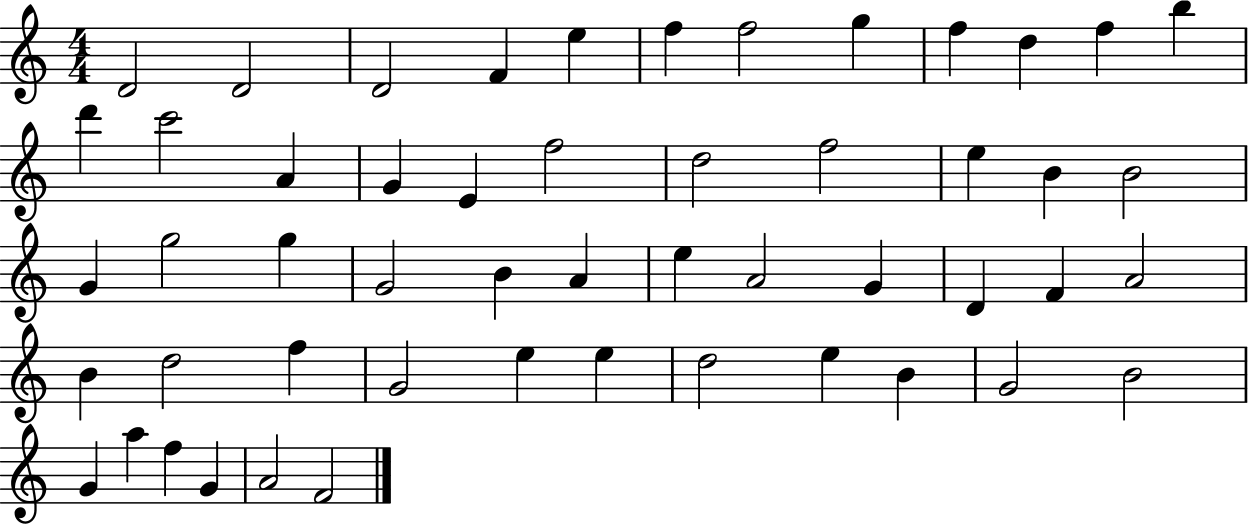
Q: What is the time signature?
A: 4/4